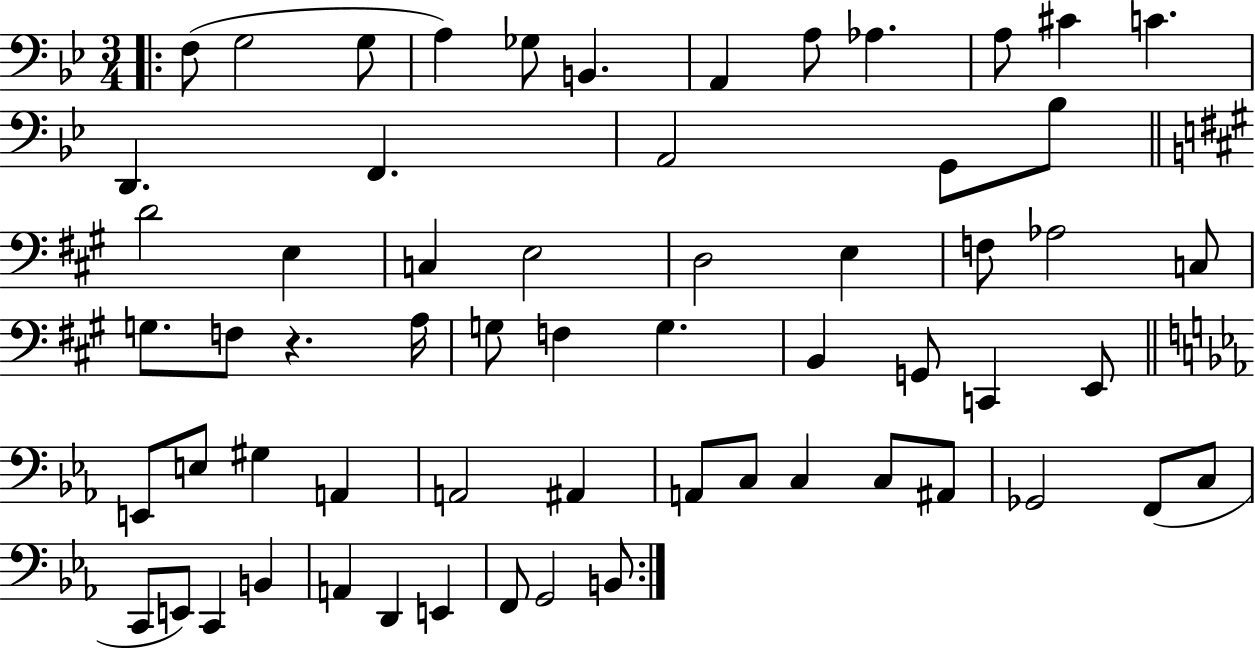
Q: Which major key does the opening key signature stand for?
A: Bb major